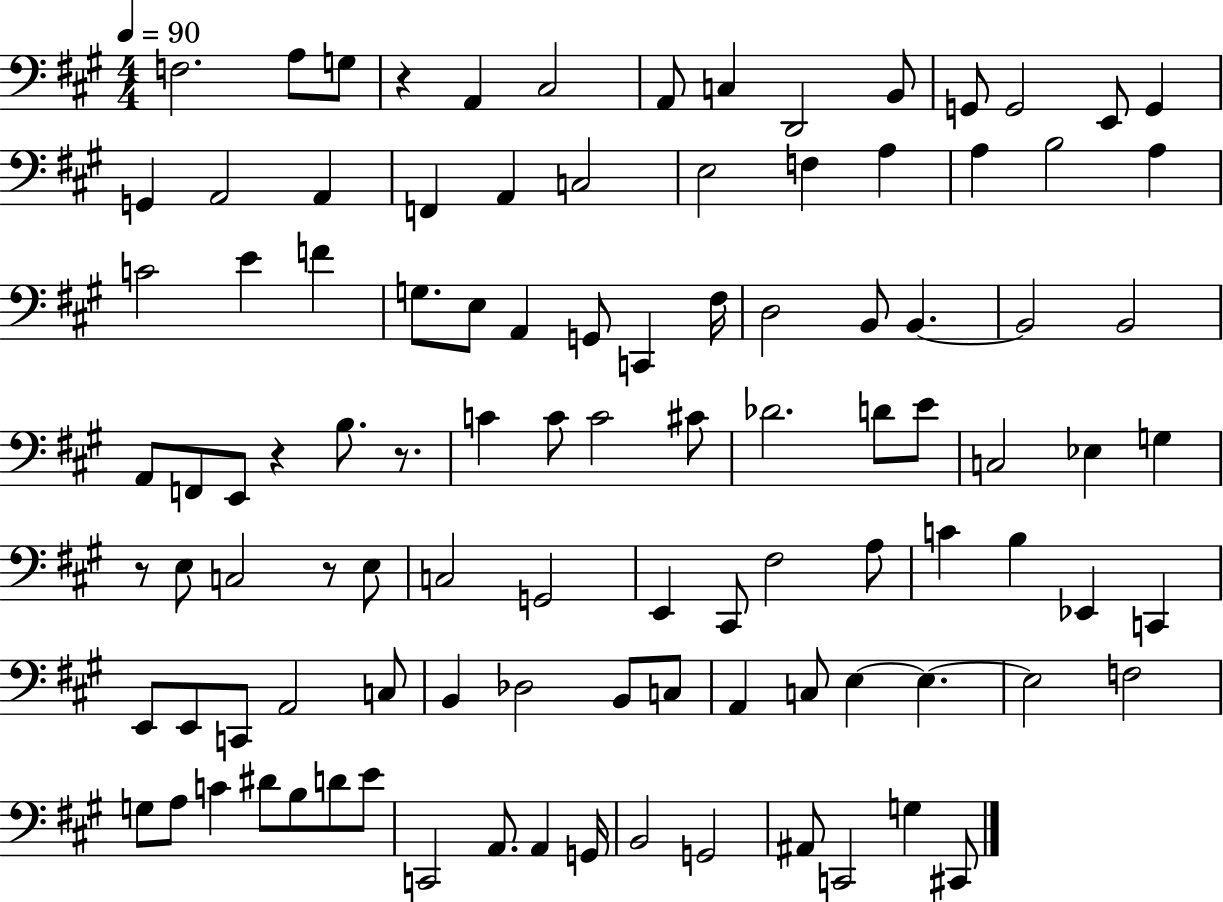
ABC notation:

X:1
T:
M:4/4
L:1/8
Q:1/4=90
K:A clef=bass
=F,6 A, =G, | z2 A,,2 C,4 | A,, =C,2 D,,4 B,, | =G,, =G,,4 E,, =G,,2 |
=G,,2 A,,4 A,,2 | =F,,2 A,,2 =C,4 | E,4 =F,2 A,2 | A,2 B,4 A,2 |
=C4 E2 =F2 | =G,3/2 E, A,,2 =G,, =C,,2 F,/2 | D,4 B,, B,,3- | B,,4 B,,4 |
A,, =F,, E,, z2 B,3/2 z3/2 | =C2 =C =C4 ^C | _D6 =D E | =C,4 _E,2 =G,2 |
z E, =C,4 z E, | =C,4 =G,,4 | E,,2 C,, F,4 A, | =C2 B,2 _E,,2 =C,,2 |
E,, E,, =C,, A,,4 =C, | B,,2 _D,4 B,, =C, | A,,2 =C, E,2- E,3- | E,4 =F,4 |
=G, A, =C2 ^D B, =D E | =C,,4 A,,3/2 A,,2 =G,,/2 | B,,4 =G,,4 | ^A,, =C,,4 =G,2 ^C,, |]